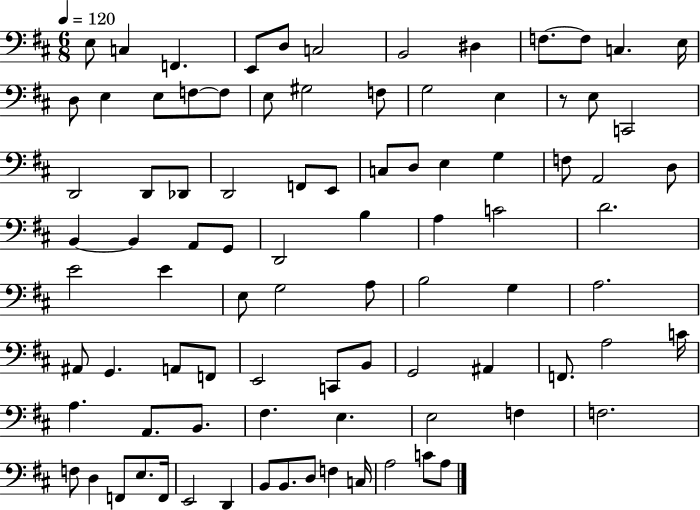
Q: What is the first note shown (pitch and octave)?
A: E3